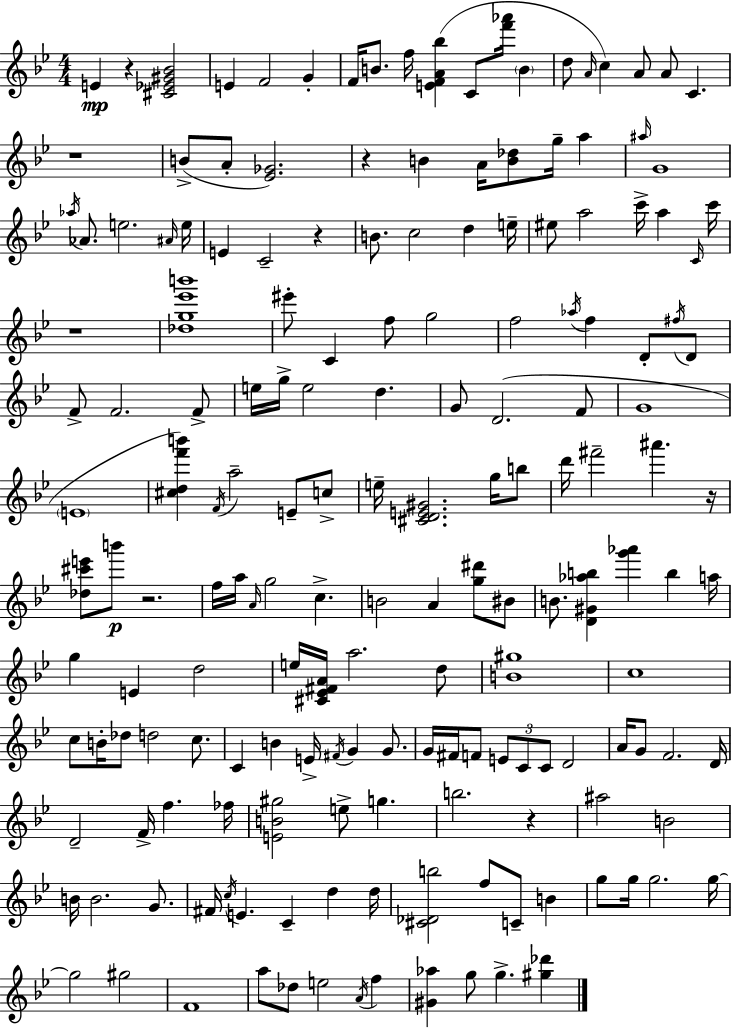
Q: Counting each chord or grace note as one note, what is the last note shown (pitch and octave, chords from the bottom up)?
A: [G#5,Db6]